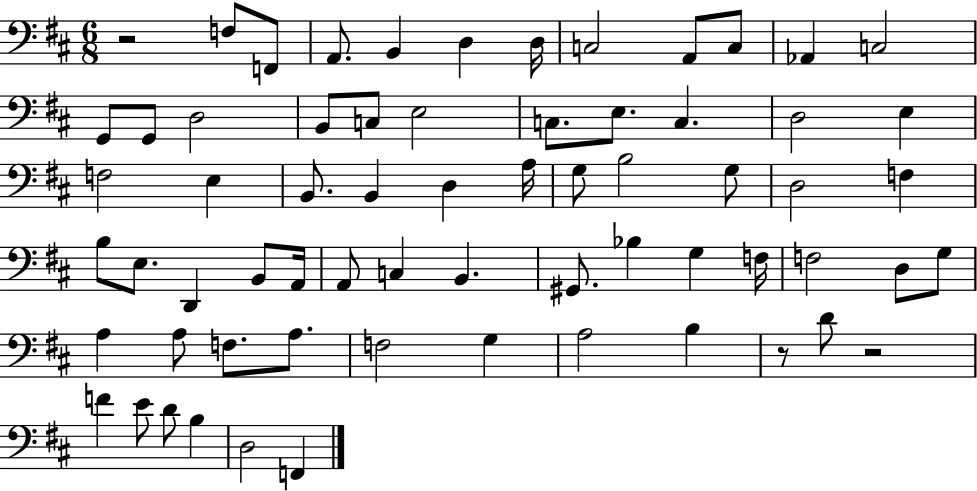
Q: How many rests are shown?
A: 3